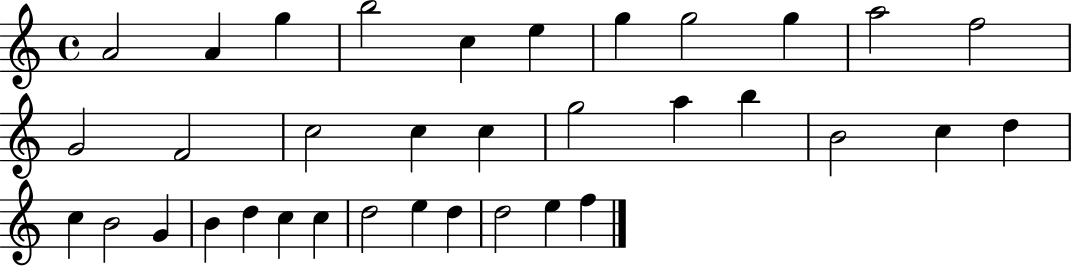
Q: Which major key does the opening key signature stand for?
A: C major